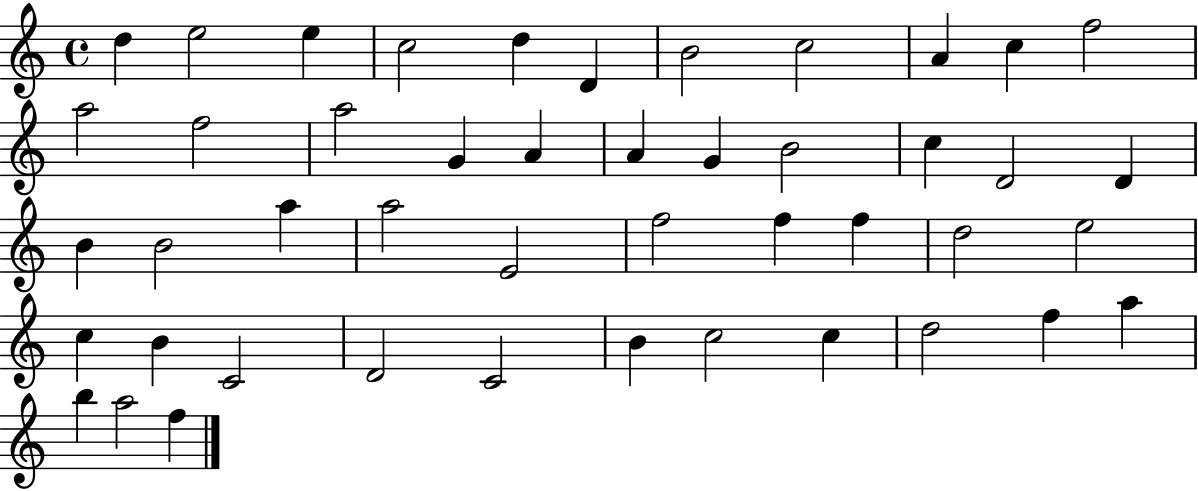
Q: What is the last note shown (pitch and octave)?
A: F5